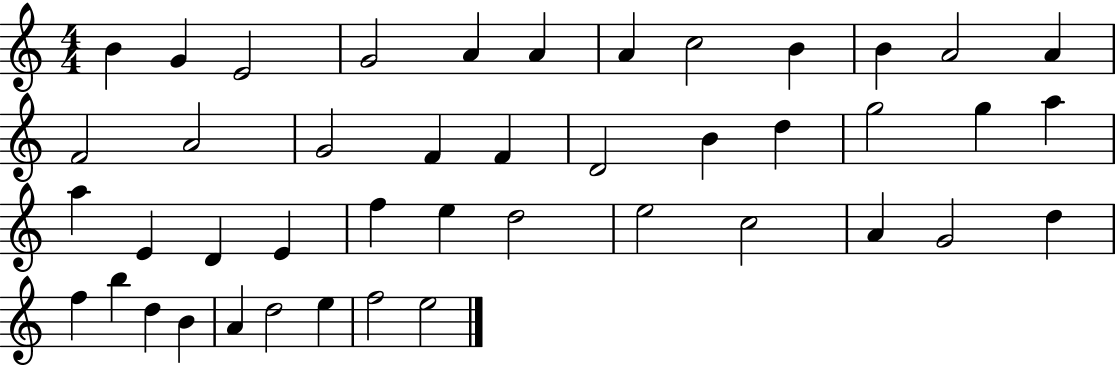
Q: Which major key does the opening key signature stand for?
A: C major